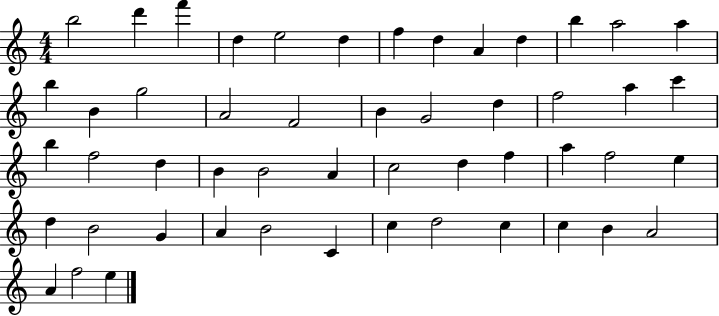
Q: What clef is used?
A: treble